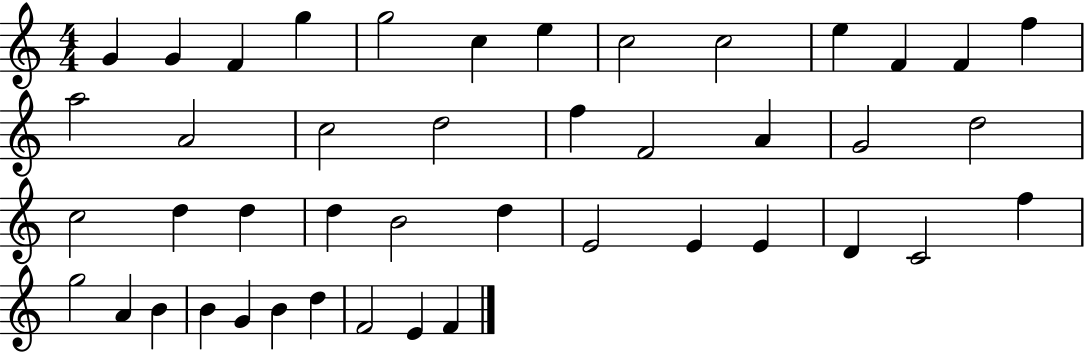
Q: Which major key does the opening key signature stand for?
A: C major